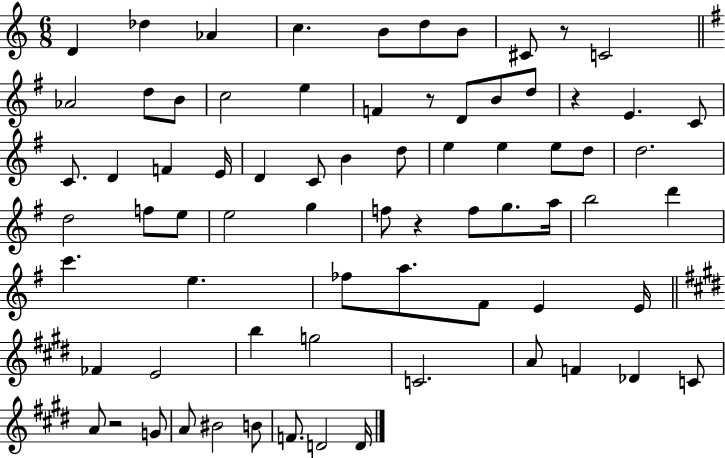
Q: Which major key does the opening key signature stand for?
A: C major